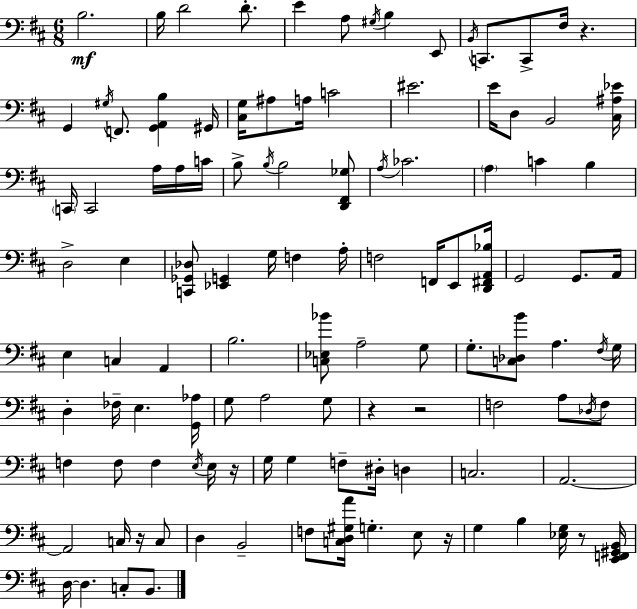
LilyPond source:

{
  \clef bass
  \numericTimeSignature
  \time 6/8
  \key d \major
  b2.\mf | b16 d'2 d'8.-. | e'4 a8 \acciaccatura { gis16 } b4 e,8 | \acciaccatura { b,16 } c,8. c,8-> fis16 r4. | \break g,4 \acciaccatura { gis16 } f,8. <g, a, b>4 gis,16 | <cis g>16 ais8 a16 c'2 | eis'2. | e'16 d8 b,2 <cis ais ees'>16 | \break \parenthesize c,16 c,2 a16 a16 c'16 | b8-> \acciaccatura { b16 } b2 <d, fis, ges>8 | \acciaccatura { a16 } ces'2. | \parenthesize a4 c'4 b4 | \break d2-> e4 | <c, ges, des>8 <ees, g,>4 g16 f4 a16-. | f2 f,16 e,8 <d, fis, a, bes>16 | g,2 g,8. a,16 | \break e4 c4 a,4 | b2. | <c ees bes'>8 a2-- g8 | g8.-. <c des b'>8 a4. \acciaccatura { fis16 } g16 | \break d4-. fes16-- e4. <g, aes>16 | g8 a2 g8 | r4 r2 | f2 a8 \acciaccatura { des16 } f8 | \break f4 f8 f4 \acciaccatura { e16 } e16 r16 | g16 g4 f8-- dis16-. d4 | c2. | a,2.~ | \break a,2 c16 r16 c8 | d4 b,2-- | f8 <c d gis a'>16 g4.-. e8 r16 | g4 b4 <ees g>16 r8 <e, f, gis, b,>16 | \break d16~ d4. c8-. b,8. | \bar "|."
}